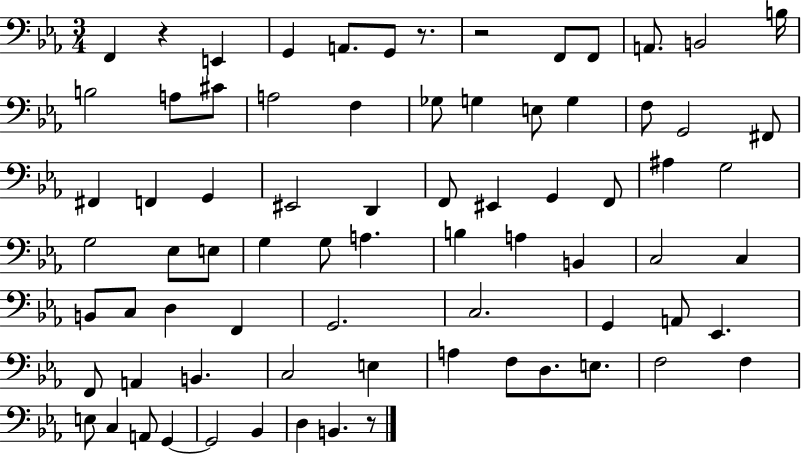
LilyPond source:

{
  \clef bass
  \numericTimeSignature
  \time 3/4
  \key ees \major
  f,4 r4 e,4 | g,4 a,8. g,8 r8. | r2 f,8 f,8 | a,8. b,2 b16 | \break b2 a8 cis'8 | a2 f4 | ges8 g4 e8 g4 | f8 g,2 fis,8 | \break fis,4 f,4 g,4 | eis,2 d,4 | f,8 eis,4 g,4 f,8 | ais4 g2 | \break g2 ees8 e8 | g4 g8 a4. | b4 a4 b,4 | c2 c4 | \break b,8 c8 d4 f,4 | g,2. | c2. | g,4 a,8 ees,4. | \break f,8 a,4 b,4. | c2 e4 | a4 f8 d8. e8. | f2 f4 | \break e8 c4 a,8 g,4~ | g,2 bes,4 | d4 b,4. r8 | \bar "|."
}